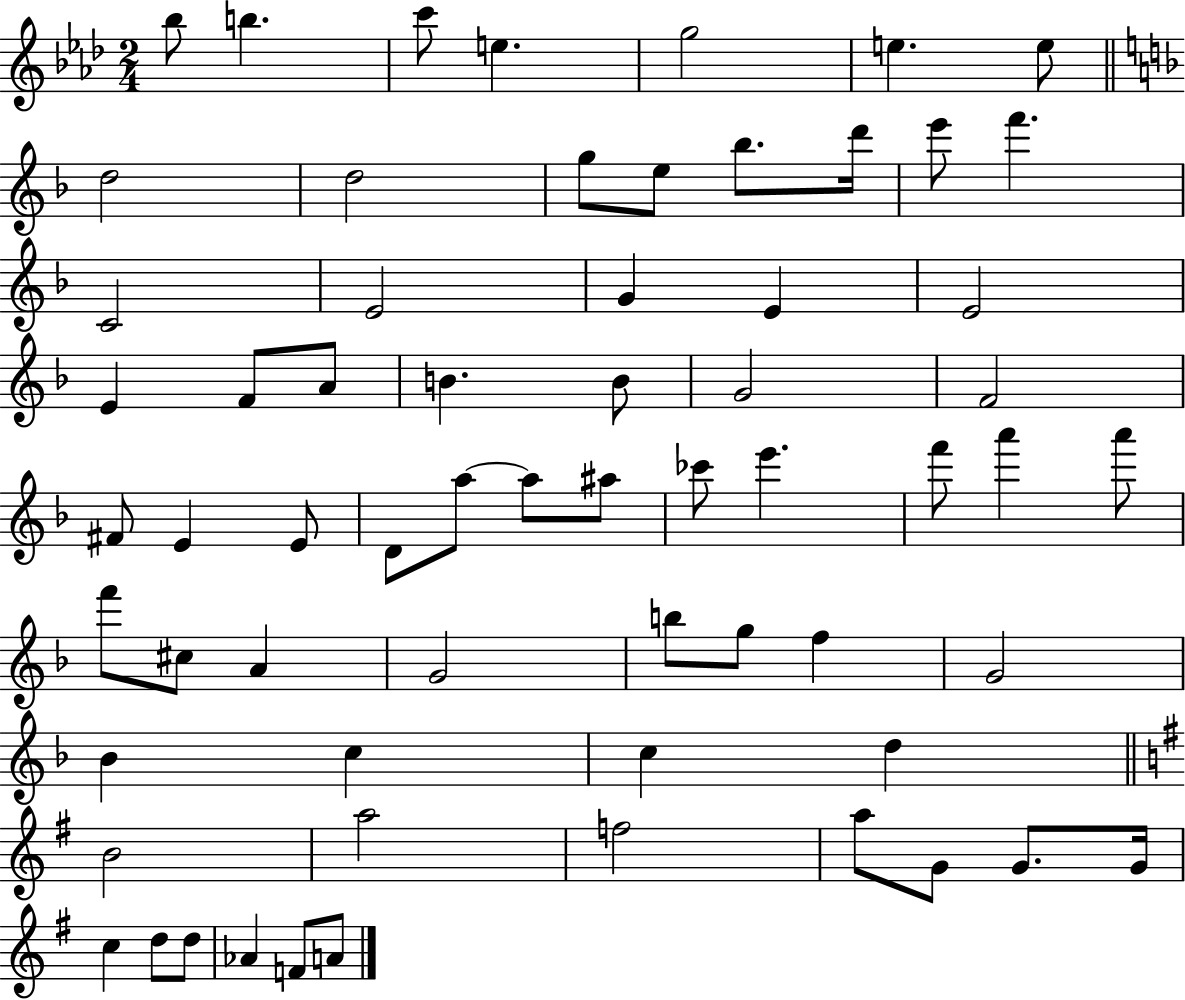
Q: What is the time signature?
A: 2/4